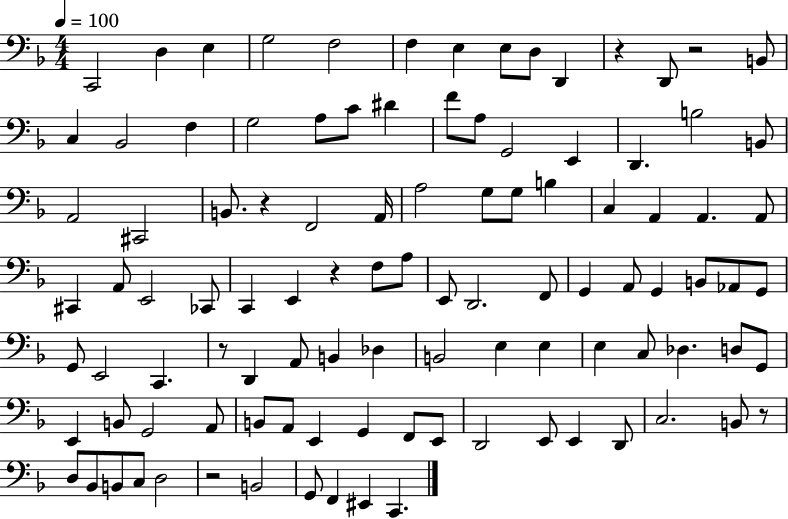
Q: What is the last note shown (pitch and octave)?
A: C2